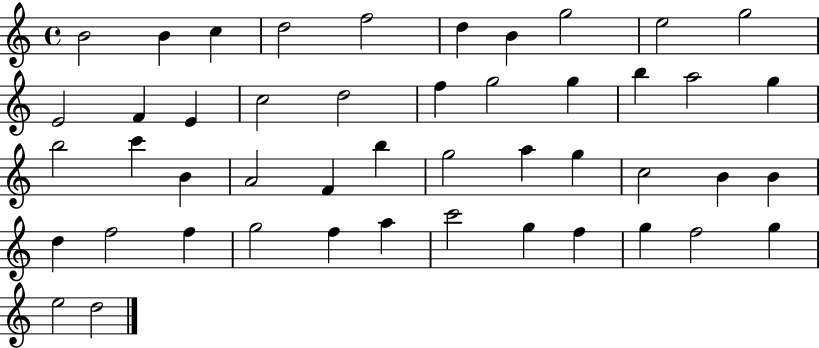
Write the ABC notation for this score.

X:1
T:
M:C
L:1/8
K:C
B4 B2 c2 | d4 f4 | d2 B2 g4 | e4 g4 |
E4 F2 E2 | c4 d4 | f2 g4 g2 | b2 a4 g2 |
b4 c'2 B2 | A4 F2 b2 | g4 a2 g2 | c4 B2 B2 |
d2 f4 f2 | g4 f2 a2 | c'4 g2 f2 | g2 f4 g2 |
e4 d4 |]